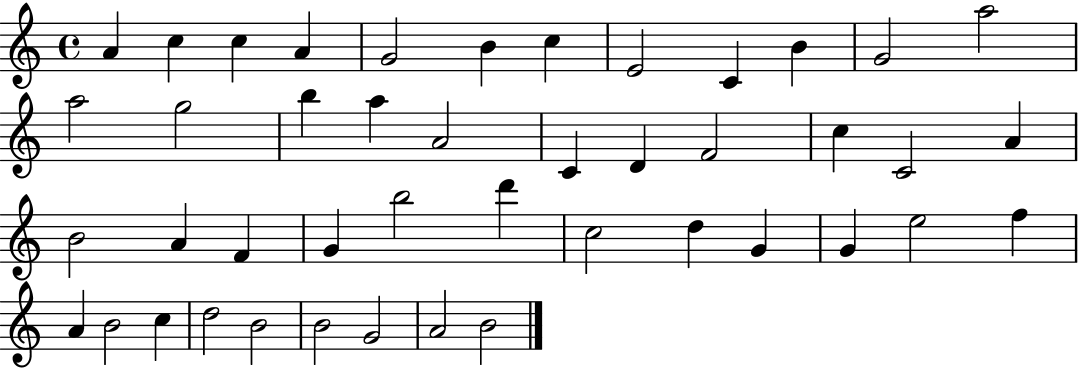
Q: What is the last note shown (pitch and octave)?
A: B4